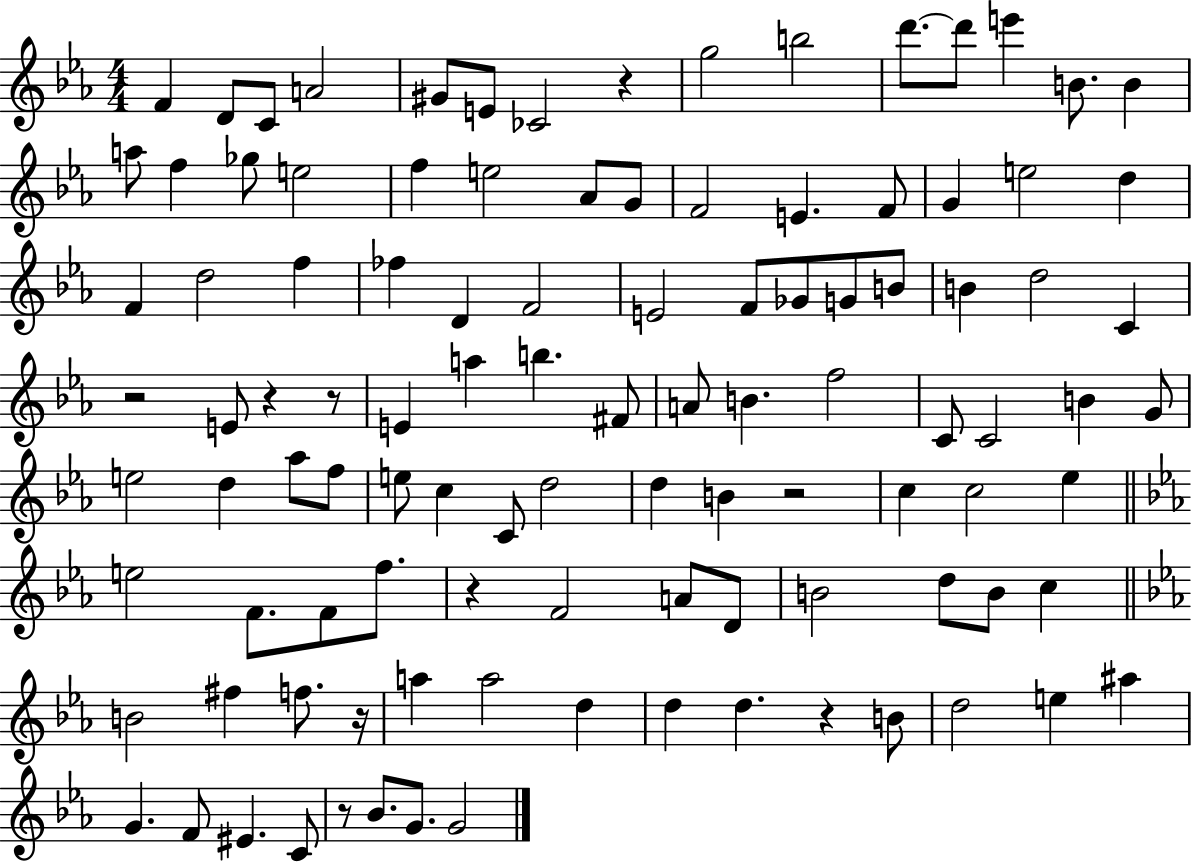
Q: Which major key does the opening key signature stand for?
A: Eb major